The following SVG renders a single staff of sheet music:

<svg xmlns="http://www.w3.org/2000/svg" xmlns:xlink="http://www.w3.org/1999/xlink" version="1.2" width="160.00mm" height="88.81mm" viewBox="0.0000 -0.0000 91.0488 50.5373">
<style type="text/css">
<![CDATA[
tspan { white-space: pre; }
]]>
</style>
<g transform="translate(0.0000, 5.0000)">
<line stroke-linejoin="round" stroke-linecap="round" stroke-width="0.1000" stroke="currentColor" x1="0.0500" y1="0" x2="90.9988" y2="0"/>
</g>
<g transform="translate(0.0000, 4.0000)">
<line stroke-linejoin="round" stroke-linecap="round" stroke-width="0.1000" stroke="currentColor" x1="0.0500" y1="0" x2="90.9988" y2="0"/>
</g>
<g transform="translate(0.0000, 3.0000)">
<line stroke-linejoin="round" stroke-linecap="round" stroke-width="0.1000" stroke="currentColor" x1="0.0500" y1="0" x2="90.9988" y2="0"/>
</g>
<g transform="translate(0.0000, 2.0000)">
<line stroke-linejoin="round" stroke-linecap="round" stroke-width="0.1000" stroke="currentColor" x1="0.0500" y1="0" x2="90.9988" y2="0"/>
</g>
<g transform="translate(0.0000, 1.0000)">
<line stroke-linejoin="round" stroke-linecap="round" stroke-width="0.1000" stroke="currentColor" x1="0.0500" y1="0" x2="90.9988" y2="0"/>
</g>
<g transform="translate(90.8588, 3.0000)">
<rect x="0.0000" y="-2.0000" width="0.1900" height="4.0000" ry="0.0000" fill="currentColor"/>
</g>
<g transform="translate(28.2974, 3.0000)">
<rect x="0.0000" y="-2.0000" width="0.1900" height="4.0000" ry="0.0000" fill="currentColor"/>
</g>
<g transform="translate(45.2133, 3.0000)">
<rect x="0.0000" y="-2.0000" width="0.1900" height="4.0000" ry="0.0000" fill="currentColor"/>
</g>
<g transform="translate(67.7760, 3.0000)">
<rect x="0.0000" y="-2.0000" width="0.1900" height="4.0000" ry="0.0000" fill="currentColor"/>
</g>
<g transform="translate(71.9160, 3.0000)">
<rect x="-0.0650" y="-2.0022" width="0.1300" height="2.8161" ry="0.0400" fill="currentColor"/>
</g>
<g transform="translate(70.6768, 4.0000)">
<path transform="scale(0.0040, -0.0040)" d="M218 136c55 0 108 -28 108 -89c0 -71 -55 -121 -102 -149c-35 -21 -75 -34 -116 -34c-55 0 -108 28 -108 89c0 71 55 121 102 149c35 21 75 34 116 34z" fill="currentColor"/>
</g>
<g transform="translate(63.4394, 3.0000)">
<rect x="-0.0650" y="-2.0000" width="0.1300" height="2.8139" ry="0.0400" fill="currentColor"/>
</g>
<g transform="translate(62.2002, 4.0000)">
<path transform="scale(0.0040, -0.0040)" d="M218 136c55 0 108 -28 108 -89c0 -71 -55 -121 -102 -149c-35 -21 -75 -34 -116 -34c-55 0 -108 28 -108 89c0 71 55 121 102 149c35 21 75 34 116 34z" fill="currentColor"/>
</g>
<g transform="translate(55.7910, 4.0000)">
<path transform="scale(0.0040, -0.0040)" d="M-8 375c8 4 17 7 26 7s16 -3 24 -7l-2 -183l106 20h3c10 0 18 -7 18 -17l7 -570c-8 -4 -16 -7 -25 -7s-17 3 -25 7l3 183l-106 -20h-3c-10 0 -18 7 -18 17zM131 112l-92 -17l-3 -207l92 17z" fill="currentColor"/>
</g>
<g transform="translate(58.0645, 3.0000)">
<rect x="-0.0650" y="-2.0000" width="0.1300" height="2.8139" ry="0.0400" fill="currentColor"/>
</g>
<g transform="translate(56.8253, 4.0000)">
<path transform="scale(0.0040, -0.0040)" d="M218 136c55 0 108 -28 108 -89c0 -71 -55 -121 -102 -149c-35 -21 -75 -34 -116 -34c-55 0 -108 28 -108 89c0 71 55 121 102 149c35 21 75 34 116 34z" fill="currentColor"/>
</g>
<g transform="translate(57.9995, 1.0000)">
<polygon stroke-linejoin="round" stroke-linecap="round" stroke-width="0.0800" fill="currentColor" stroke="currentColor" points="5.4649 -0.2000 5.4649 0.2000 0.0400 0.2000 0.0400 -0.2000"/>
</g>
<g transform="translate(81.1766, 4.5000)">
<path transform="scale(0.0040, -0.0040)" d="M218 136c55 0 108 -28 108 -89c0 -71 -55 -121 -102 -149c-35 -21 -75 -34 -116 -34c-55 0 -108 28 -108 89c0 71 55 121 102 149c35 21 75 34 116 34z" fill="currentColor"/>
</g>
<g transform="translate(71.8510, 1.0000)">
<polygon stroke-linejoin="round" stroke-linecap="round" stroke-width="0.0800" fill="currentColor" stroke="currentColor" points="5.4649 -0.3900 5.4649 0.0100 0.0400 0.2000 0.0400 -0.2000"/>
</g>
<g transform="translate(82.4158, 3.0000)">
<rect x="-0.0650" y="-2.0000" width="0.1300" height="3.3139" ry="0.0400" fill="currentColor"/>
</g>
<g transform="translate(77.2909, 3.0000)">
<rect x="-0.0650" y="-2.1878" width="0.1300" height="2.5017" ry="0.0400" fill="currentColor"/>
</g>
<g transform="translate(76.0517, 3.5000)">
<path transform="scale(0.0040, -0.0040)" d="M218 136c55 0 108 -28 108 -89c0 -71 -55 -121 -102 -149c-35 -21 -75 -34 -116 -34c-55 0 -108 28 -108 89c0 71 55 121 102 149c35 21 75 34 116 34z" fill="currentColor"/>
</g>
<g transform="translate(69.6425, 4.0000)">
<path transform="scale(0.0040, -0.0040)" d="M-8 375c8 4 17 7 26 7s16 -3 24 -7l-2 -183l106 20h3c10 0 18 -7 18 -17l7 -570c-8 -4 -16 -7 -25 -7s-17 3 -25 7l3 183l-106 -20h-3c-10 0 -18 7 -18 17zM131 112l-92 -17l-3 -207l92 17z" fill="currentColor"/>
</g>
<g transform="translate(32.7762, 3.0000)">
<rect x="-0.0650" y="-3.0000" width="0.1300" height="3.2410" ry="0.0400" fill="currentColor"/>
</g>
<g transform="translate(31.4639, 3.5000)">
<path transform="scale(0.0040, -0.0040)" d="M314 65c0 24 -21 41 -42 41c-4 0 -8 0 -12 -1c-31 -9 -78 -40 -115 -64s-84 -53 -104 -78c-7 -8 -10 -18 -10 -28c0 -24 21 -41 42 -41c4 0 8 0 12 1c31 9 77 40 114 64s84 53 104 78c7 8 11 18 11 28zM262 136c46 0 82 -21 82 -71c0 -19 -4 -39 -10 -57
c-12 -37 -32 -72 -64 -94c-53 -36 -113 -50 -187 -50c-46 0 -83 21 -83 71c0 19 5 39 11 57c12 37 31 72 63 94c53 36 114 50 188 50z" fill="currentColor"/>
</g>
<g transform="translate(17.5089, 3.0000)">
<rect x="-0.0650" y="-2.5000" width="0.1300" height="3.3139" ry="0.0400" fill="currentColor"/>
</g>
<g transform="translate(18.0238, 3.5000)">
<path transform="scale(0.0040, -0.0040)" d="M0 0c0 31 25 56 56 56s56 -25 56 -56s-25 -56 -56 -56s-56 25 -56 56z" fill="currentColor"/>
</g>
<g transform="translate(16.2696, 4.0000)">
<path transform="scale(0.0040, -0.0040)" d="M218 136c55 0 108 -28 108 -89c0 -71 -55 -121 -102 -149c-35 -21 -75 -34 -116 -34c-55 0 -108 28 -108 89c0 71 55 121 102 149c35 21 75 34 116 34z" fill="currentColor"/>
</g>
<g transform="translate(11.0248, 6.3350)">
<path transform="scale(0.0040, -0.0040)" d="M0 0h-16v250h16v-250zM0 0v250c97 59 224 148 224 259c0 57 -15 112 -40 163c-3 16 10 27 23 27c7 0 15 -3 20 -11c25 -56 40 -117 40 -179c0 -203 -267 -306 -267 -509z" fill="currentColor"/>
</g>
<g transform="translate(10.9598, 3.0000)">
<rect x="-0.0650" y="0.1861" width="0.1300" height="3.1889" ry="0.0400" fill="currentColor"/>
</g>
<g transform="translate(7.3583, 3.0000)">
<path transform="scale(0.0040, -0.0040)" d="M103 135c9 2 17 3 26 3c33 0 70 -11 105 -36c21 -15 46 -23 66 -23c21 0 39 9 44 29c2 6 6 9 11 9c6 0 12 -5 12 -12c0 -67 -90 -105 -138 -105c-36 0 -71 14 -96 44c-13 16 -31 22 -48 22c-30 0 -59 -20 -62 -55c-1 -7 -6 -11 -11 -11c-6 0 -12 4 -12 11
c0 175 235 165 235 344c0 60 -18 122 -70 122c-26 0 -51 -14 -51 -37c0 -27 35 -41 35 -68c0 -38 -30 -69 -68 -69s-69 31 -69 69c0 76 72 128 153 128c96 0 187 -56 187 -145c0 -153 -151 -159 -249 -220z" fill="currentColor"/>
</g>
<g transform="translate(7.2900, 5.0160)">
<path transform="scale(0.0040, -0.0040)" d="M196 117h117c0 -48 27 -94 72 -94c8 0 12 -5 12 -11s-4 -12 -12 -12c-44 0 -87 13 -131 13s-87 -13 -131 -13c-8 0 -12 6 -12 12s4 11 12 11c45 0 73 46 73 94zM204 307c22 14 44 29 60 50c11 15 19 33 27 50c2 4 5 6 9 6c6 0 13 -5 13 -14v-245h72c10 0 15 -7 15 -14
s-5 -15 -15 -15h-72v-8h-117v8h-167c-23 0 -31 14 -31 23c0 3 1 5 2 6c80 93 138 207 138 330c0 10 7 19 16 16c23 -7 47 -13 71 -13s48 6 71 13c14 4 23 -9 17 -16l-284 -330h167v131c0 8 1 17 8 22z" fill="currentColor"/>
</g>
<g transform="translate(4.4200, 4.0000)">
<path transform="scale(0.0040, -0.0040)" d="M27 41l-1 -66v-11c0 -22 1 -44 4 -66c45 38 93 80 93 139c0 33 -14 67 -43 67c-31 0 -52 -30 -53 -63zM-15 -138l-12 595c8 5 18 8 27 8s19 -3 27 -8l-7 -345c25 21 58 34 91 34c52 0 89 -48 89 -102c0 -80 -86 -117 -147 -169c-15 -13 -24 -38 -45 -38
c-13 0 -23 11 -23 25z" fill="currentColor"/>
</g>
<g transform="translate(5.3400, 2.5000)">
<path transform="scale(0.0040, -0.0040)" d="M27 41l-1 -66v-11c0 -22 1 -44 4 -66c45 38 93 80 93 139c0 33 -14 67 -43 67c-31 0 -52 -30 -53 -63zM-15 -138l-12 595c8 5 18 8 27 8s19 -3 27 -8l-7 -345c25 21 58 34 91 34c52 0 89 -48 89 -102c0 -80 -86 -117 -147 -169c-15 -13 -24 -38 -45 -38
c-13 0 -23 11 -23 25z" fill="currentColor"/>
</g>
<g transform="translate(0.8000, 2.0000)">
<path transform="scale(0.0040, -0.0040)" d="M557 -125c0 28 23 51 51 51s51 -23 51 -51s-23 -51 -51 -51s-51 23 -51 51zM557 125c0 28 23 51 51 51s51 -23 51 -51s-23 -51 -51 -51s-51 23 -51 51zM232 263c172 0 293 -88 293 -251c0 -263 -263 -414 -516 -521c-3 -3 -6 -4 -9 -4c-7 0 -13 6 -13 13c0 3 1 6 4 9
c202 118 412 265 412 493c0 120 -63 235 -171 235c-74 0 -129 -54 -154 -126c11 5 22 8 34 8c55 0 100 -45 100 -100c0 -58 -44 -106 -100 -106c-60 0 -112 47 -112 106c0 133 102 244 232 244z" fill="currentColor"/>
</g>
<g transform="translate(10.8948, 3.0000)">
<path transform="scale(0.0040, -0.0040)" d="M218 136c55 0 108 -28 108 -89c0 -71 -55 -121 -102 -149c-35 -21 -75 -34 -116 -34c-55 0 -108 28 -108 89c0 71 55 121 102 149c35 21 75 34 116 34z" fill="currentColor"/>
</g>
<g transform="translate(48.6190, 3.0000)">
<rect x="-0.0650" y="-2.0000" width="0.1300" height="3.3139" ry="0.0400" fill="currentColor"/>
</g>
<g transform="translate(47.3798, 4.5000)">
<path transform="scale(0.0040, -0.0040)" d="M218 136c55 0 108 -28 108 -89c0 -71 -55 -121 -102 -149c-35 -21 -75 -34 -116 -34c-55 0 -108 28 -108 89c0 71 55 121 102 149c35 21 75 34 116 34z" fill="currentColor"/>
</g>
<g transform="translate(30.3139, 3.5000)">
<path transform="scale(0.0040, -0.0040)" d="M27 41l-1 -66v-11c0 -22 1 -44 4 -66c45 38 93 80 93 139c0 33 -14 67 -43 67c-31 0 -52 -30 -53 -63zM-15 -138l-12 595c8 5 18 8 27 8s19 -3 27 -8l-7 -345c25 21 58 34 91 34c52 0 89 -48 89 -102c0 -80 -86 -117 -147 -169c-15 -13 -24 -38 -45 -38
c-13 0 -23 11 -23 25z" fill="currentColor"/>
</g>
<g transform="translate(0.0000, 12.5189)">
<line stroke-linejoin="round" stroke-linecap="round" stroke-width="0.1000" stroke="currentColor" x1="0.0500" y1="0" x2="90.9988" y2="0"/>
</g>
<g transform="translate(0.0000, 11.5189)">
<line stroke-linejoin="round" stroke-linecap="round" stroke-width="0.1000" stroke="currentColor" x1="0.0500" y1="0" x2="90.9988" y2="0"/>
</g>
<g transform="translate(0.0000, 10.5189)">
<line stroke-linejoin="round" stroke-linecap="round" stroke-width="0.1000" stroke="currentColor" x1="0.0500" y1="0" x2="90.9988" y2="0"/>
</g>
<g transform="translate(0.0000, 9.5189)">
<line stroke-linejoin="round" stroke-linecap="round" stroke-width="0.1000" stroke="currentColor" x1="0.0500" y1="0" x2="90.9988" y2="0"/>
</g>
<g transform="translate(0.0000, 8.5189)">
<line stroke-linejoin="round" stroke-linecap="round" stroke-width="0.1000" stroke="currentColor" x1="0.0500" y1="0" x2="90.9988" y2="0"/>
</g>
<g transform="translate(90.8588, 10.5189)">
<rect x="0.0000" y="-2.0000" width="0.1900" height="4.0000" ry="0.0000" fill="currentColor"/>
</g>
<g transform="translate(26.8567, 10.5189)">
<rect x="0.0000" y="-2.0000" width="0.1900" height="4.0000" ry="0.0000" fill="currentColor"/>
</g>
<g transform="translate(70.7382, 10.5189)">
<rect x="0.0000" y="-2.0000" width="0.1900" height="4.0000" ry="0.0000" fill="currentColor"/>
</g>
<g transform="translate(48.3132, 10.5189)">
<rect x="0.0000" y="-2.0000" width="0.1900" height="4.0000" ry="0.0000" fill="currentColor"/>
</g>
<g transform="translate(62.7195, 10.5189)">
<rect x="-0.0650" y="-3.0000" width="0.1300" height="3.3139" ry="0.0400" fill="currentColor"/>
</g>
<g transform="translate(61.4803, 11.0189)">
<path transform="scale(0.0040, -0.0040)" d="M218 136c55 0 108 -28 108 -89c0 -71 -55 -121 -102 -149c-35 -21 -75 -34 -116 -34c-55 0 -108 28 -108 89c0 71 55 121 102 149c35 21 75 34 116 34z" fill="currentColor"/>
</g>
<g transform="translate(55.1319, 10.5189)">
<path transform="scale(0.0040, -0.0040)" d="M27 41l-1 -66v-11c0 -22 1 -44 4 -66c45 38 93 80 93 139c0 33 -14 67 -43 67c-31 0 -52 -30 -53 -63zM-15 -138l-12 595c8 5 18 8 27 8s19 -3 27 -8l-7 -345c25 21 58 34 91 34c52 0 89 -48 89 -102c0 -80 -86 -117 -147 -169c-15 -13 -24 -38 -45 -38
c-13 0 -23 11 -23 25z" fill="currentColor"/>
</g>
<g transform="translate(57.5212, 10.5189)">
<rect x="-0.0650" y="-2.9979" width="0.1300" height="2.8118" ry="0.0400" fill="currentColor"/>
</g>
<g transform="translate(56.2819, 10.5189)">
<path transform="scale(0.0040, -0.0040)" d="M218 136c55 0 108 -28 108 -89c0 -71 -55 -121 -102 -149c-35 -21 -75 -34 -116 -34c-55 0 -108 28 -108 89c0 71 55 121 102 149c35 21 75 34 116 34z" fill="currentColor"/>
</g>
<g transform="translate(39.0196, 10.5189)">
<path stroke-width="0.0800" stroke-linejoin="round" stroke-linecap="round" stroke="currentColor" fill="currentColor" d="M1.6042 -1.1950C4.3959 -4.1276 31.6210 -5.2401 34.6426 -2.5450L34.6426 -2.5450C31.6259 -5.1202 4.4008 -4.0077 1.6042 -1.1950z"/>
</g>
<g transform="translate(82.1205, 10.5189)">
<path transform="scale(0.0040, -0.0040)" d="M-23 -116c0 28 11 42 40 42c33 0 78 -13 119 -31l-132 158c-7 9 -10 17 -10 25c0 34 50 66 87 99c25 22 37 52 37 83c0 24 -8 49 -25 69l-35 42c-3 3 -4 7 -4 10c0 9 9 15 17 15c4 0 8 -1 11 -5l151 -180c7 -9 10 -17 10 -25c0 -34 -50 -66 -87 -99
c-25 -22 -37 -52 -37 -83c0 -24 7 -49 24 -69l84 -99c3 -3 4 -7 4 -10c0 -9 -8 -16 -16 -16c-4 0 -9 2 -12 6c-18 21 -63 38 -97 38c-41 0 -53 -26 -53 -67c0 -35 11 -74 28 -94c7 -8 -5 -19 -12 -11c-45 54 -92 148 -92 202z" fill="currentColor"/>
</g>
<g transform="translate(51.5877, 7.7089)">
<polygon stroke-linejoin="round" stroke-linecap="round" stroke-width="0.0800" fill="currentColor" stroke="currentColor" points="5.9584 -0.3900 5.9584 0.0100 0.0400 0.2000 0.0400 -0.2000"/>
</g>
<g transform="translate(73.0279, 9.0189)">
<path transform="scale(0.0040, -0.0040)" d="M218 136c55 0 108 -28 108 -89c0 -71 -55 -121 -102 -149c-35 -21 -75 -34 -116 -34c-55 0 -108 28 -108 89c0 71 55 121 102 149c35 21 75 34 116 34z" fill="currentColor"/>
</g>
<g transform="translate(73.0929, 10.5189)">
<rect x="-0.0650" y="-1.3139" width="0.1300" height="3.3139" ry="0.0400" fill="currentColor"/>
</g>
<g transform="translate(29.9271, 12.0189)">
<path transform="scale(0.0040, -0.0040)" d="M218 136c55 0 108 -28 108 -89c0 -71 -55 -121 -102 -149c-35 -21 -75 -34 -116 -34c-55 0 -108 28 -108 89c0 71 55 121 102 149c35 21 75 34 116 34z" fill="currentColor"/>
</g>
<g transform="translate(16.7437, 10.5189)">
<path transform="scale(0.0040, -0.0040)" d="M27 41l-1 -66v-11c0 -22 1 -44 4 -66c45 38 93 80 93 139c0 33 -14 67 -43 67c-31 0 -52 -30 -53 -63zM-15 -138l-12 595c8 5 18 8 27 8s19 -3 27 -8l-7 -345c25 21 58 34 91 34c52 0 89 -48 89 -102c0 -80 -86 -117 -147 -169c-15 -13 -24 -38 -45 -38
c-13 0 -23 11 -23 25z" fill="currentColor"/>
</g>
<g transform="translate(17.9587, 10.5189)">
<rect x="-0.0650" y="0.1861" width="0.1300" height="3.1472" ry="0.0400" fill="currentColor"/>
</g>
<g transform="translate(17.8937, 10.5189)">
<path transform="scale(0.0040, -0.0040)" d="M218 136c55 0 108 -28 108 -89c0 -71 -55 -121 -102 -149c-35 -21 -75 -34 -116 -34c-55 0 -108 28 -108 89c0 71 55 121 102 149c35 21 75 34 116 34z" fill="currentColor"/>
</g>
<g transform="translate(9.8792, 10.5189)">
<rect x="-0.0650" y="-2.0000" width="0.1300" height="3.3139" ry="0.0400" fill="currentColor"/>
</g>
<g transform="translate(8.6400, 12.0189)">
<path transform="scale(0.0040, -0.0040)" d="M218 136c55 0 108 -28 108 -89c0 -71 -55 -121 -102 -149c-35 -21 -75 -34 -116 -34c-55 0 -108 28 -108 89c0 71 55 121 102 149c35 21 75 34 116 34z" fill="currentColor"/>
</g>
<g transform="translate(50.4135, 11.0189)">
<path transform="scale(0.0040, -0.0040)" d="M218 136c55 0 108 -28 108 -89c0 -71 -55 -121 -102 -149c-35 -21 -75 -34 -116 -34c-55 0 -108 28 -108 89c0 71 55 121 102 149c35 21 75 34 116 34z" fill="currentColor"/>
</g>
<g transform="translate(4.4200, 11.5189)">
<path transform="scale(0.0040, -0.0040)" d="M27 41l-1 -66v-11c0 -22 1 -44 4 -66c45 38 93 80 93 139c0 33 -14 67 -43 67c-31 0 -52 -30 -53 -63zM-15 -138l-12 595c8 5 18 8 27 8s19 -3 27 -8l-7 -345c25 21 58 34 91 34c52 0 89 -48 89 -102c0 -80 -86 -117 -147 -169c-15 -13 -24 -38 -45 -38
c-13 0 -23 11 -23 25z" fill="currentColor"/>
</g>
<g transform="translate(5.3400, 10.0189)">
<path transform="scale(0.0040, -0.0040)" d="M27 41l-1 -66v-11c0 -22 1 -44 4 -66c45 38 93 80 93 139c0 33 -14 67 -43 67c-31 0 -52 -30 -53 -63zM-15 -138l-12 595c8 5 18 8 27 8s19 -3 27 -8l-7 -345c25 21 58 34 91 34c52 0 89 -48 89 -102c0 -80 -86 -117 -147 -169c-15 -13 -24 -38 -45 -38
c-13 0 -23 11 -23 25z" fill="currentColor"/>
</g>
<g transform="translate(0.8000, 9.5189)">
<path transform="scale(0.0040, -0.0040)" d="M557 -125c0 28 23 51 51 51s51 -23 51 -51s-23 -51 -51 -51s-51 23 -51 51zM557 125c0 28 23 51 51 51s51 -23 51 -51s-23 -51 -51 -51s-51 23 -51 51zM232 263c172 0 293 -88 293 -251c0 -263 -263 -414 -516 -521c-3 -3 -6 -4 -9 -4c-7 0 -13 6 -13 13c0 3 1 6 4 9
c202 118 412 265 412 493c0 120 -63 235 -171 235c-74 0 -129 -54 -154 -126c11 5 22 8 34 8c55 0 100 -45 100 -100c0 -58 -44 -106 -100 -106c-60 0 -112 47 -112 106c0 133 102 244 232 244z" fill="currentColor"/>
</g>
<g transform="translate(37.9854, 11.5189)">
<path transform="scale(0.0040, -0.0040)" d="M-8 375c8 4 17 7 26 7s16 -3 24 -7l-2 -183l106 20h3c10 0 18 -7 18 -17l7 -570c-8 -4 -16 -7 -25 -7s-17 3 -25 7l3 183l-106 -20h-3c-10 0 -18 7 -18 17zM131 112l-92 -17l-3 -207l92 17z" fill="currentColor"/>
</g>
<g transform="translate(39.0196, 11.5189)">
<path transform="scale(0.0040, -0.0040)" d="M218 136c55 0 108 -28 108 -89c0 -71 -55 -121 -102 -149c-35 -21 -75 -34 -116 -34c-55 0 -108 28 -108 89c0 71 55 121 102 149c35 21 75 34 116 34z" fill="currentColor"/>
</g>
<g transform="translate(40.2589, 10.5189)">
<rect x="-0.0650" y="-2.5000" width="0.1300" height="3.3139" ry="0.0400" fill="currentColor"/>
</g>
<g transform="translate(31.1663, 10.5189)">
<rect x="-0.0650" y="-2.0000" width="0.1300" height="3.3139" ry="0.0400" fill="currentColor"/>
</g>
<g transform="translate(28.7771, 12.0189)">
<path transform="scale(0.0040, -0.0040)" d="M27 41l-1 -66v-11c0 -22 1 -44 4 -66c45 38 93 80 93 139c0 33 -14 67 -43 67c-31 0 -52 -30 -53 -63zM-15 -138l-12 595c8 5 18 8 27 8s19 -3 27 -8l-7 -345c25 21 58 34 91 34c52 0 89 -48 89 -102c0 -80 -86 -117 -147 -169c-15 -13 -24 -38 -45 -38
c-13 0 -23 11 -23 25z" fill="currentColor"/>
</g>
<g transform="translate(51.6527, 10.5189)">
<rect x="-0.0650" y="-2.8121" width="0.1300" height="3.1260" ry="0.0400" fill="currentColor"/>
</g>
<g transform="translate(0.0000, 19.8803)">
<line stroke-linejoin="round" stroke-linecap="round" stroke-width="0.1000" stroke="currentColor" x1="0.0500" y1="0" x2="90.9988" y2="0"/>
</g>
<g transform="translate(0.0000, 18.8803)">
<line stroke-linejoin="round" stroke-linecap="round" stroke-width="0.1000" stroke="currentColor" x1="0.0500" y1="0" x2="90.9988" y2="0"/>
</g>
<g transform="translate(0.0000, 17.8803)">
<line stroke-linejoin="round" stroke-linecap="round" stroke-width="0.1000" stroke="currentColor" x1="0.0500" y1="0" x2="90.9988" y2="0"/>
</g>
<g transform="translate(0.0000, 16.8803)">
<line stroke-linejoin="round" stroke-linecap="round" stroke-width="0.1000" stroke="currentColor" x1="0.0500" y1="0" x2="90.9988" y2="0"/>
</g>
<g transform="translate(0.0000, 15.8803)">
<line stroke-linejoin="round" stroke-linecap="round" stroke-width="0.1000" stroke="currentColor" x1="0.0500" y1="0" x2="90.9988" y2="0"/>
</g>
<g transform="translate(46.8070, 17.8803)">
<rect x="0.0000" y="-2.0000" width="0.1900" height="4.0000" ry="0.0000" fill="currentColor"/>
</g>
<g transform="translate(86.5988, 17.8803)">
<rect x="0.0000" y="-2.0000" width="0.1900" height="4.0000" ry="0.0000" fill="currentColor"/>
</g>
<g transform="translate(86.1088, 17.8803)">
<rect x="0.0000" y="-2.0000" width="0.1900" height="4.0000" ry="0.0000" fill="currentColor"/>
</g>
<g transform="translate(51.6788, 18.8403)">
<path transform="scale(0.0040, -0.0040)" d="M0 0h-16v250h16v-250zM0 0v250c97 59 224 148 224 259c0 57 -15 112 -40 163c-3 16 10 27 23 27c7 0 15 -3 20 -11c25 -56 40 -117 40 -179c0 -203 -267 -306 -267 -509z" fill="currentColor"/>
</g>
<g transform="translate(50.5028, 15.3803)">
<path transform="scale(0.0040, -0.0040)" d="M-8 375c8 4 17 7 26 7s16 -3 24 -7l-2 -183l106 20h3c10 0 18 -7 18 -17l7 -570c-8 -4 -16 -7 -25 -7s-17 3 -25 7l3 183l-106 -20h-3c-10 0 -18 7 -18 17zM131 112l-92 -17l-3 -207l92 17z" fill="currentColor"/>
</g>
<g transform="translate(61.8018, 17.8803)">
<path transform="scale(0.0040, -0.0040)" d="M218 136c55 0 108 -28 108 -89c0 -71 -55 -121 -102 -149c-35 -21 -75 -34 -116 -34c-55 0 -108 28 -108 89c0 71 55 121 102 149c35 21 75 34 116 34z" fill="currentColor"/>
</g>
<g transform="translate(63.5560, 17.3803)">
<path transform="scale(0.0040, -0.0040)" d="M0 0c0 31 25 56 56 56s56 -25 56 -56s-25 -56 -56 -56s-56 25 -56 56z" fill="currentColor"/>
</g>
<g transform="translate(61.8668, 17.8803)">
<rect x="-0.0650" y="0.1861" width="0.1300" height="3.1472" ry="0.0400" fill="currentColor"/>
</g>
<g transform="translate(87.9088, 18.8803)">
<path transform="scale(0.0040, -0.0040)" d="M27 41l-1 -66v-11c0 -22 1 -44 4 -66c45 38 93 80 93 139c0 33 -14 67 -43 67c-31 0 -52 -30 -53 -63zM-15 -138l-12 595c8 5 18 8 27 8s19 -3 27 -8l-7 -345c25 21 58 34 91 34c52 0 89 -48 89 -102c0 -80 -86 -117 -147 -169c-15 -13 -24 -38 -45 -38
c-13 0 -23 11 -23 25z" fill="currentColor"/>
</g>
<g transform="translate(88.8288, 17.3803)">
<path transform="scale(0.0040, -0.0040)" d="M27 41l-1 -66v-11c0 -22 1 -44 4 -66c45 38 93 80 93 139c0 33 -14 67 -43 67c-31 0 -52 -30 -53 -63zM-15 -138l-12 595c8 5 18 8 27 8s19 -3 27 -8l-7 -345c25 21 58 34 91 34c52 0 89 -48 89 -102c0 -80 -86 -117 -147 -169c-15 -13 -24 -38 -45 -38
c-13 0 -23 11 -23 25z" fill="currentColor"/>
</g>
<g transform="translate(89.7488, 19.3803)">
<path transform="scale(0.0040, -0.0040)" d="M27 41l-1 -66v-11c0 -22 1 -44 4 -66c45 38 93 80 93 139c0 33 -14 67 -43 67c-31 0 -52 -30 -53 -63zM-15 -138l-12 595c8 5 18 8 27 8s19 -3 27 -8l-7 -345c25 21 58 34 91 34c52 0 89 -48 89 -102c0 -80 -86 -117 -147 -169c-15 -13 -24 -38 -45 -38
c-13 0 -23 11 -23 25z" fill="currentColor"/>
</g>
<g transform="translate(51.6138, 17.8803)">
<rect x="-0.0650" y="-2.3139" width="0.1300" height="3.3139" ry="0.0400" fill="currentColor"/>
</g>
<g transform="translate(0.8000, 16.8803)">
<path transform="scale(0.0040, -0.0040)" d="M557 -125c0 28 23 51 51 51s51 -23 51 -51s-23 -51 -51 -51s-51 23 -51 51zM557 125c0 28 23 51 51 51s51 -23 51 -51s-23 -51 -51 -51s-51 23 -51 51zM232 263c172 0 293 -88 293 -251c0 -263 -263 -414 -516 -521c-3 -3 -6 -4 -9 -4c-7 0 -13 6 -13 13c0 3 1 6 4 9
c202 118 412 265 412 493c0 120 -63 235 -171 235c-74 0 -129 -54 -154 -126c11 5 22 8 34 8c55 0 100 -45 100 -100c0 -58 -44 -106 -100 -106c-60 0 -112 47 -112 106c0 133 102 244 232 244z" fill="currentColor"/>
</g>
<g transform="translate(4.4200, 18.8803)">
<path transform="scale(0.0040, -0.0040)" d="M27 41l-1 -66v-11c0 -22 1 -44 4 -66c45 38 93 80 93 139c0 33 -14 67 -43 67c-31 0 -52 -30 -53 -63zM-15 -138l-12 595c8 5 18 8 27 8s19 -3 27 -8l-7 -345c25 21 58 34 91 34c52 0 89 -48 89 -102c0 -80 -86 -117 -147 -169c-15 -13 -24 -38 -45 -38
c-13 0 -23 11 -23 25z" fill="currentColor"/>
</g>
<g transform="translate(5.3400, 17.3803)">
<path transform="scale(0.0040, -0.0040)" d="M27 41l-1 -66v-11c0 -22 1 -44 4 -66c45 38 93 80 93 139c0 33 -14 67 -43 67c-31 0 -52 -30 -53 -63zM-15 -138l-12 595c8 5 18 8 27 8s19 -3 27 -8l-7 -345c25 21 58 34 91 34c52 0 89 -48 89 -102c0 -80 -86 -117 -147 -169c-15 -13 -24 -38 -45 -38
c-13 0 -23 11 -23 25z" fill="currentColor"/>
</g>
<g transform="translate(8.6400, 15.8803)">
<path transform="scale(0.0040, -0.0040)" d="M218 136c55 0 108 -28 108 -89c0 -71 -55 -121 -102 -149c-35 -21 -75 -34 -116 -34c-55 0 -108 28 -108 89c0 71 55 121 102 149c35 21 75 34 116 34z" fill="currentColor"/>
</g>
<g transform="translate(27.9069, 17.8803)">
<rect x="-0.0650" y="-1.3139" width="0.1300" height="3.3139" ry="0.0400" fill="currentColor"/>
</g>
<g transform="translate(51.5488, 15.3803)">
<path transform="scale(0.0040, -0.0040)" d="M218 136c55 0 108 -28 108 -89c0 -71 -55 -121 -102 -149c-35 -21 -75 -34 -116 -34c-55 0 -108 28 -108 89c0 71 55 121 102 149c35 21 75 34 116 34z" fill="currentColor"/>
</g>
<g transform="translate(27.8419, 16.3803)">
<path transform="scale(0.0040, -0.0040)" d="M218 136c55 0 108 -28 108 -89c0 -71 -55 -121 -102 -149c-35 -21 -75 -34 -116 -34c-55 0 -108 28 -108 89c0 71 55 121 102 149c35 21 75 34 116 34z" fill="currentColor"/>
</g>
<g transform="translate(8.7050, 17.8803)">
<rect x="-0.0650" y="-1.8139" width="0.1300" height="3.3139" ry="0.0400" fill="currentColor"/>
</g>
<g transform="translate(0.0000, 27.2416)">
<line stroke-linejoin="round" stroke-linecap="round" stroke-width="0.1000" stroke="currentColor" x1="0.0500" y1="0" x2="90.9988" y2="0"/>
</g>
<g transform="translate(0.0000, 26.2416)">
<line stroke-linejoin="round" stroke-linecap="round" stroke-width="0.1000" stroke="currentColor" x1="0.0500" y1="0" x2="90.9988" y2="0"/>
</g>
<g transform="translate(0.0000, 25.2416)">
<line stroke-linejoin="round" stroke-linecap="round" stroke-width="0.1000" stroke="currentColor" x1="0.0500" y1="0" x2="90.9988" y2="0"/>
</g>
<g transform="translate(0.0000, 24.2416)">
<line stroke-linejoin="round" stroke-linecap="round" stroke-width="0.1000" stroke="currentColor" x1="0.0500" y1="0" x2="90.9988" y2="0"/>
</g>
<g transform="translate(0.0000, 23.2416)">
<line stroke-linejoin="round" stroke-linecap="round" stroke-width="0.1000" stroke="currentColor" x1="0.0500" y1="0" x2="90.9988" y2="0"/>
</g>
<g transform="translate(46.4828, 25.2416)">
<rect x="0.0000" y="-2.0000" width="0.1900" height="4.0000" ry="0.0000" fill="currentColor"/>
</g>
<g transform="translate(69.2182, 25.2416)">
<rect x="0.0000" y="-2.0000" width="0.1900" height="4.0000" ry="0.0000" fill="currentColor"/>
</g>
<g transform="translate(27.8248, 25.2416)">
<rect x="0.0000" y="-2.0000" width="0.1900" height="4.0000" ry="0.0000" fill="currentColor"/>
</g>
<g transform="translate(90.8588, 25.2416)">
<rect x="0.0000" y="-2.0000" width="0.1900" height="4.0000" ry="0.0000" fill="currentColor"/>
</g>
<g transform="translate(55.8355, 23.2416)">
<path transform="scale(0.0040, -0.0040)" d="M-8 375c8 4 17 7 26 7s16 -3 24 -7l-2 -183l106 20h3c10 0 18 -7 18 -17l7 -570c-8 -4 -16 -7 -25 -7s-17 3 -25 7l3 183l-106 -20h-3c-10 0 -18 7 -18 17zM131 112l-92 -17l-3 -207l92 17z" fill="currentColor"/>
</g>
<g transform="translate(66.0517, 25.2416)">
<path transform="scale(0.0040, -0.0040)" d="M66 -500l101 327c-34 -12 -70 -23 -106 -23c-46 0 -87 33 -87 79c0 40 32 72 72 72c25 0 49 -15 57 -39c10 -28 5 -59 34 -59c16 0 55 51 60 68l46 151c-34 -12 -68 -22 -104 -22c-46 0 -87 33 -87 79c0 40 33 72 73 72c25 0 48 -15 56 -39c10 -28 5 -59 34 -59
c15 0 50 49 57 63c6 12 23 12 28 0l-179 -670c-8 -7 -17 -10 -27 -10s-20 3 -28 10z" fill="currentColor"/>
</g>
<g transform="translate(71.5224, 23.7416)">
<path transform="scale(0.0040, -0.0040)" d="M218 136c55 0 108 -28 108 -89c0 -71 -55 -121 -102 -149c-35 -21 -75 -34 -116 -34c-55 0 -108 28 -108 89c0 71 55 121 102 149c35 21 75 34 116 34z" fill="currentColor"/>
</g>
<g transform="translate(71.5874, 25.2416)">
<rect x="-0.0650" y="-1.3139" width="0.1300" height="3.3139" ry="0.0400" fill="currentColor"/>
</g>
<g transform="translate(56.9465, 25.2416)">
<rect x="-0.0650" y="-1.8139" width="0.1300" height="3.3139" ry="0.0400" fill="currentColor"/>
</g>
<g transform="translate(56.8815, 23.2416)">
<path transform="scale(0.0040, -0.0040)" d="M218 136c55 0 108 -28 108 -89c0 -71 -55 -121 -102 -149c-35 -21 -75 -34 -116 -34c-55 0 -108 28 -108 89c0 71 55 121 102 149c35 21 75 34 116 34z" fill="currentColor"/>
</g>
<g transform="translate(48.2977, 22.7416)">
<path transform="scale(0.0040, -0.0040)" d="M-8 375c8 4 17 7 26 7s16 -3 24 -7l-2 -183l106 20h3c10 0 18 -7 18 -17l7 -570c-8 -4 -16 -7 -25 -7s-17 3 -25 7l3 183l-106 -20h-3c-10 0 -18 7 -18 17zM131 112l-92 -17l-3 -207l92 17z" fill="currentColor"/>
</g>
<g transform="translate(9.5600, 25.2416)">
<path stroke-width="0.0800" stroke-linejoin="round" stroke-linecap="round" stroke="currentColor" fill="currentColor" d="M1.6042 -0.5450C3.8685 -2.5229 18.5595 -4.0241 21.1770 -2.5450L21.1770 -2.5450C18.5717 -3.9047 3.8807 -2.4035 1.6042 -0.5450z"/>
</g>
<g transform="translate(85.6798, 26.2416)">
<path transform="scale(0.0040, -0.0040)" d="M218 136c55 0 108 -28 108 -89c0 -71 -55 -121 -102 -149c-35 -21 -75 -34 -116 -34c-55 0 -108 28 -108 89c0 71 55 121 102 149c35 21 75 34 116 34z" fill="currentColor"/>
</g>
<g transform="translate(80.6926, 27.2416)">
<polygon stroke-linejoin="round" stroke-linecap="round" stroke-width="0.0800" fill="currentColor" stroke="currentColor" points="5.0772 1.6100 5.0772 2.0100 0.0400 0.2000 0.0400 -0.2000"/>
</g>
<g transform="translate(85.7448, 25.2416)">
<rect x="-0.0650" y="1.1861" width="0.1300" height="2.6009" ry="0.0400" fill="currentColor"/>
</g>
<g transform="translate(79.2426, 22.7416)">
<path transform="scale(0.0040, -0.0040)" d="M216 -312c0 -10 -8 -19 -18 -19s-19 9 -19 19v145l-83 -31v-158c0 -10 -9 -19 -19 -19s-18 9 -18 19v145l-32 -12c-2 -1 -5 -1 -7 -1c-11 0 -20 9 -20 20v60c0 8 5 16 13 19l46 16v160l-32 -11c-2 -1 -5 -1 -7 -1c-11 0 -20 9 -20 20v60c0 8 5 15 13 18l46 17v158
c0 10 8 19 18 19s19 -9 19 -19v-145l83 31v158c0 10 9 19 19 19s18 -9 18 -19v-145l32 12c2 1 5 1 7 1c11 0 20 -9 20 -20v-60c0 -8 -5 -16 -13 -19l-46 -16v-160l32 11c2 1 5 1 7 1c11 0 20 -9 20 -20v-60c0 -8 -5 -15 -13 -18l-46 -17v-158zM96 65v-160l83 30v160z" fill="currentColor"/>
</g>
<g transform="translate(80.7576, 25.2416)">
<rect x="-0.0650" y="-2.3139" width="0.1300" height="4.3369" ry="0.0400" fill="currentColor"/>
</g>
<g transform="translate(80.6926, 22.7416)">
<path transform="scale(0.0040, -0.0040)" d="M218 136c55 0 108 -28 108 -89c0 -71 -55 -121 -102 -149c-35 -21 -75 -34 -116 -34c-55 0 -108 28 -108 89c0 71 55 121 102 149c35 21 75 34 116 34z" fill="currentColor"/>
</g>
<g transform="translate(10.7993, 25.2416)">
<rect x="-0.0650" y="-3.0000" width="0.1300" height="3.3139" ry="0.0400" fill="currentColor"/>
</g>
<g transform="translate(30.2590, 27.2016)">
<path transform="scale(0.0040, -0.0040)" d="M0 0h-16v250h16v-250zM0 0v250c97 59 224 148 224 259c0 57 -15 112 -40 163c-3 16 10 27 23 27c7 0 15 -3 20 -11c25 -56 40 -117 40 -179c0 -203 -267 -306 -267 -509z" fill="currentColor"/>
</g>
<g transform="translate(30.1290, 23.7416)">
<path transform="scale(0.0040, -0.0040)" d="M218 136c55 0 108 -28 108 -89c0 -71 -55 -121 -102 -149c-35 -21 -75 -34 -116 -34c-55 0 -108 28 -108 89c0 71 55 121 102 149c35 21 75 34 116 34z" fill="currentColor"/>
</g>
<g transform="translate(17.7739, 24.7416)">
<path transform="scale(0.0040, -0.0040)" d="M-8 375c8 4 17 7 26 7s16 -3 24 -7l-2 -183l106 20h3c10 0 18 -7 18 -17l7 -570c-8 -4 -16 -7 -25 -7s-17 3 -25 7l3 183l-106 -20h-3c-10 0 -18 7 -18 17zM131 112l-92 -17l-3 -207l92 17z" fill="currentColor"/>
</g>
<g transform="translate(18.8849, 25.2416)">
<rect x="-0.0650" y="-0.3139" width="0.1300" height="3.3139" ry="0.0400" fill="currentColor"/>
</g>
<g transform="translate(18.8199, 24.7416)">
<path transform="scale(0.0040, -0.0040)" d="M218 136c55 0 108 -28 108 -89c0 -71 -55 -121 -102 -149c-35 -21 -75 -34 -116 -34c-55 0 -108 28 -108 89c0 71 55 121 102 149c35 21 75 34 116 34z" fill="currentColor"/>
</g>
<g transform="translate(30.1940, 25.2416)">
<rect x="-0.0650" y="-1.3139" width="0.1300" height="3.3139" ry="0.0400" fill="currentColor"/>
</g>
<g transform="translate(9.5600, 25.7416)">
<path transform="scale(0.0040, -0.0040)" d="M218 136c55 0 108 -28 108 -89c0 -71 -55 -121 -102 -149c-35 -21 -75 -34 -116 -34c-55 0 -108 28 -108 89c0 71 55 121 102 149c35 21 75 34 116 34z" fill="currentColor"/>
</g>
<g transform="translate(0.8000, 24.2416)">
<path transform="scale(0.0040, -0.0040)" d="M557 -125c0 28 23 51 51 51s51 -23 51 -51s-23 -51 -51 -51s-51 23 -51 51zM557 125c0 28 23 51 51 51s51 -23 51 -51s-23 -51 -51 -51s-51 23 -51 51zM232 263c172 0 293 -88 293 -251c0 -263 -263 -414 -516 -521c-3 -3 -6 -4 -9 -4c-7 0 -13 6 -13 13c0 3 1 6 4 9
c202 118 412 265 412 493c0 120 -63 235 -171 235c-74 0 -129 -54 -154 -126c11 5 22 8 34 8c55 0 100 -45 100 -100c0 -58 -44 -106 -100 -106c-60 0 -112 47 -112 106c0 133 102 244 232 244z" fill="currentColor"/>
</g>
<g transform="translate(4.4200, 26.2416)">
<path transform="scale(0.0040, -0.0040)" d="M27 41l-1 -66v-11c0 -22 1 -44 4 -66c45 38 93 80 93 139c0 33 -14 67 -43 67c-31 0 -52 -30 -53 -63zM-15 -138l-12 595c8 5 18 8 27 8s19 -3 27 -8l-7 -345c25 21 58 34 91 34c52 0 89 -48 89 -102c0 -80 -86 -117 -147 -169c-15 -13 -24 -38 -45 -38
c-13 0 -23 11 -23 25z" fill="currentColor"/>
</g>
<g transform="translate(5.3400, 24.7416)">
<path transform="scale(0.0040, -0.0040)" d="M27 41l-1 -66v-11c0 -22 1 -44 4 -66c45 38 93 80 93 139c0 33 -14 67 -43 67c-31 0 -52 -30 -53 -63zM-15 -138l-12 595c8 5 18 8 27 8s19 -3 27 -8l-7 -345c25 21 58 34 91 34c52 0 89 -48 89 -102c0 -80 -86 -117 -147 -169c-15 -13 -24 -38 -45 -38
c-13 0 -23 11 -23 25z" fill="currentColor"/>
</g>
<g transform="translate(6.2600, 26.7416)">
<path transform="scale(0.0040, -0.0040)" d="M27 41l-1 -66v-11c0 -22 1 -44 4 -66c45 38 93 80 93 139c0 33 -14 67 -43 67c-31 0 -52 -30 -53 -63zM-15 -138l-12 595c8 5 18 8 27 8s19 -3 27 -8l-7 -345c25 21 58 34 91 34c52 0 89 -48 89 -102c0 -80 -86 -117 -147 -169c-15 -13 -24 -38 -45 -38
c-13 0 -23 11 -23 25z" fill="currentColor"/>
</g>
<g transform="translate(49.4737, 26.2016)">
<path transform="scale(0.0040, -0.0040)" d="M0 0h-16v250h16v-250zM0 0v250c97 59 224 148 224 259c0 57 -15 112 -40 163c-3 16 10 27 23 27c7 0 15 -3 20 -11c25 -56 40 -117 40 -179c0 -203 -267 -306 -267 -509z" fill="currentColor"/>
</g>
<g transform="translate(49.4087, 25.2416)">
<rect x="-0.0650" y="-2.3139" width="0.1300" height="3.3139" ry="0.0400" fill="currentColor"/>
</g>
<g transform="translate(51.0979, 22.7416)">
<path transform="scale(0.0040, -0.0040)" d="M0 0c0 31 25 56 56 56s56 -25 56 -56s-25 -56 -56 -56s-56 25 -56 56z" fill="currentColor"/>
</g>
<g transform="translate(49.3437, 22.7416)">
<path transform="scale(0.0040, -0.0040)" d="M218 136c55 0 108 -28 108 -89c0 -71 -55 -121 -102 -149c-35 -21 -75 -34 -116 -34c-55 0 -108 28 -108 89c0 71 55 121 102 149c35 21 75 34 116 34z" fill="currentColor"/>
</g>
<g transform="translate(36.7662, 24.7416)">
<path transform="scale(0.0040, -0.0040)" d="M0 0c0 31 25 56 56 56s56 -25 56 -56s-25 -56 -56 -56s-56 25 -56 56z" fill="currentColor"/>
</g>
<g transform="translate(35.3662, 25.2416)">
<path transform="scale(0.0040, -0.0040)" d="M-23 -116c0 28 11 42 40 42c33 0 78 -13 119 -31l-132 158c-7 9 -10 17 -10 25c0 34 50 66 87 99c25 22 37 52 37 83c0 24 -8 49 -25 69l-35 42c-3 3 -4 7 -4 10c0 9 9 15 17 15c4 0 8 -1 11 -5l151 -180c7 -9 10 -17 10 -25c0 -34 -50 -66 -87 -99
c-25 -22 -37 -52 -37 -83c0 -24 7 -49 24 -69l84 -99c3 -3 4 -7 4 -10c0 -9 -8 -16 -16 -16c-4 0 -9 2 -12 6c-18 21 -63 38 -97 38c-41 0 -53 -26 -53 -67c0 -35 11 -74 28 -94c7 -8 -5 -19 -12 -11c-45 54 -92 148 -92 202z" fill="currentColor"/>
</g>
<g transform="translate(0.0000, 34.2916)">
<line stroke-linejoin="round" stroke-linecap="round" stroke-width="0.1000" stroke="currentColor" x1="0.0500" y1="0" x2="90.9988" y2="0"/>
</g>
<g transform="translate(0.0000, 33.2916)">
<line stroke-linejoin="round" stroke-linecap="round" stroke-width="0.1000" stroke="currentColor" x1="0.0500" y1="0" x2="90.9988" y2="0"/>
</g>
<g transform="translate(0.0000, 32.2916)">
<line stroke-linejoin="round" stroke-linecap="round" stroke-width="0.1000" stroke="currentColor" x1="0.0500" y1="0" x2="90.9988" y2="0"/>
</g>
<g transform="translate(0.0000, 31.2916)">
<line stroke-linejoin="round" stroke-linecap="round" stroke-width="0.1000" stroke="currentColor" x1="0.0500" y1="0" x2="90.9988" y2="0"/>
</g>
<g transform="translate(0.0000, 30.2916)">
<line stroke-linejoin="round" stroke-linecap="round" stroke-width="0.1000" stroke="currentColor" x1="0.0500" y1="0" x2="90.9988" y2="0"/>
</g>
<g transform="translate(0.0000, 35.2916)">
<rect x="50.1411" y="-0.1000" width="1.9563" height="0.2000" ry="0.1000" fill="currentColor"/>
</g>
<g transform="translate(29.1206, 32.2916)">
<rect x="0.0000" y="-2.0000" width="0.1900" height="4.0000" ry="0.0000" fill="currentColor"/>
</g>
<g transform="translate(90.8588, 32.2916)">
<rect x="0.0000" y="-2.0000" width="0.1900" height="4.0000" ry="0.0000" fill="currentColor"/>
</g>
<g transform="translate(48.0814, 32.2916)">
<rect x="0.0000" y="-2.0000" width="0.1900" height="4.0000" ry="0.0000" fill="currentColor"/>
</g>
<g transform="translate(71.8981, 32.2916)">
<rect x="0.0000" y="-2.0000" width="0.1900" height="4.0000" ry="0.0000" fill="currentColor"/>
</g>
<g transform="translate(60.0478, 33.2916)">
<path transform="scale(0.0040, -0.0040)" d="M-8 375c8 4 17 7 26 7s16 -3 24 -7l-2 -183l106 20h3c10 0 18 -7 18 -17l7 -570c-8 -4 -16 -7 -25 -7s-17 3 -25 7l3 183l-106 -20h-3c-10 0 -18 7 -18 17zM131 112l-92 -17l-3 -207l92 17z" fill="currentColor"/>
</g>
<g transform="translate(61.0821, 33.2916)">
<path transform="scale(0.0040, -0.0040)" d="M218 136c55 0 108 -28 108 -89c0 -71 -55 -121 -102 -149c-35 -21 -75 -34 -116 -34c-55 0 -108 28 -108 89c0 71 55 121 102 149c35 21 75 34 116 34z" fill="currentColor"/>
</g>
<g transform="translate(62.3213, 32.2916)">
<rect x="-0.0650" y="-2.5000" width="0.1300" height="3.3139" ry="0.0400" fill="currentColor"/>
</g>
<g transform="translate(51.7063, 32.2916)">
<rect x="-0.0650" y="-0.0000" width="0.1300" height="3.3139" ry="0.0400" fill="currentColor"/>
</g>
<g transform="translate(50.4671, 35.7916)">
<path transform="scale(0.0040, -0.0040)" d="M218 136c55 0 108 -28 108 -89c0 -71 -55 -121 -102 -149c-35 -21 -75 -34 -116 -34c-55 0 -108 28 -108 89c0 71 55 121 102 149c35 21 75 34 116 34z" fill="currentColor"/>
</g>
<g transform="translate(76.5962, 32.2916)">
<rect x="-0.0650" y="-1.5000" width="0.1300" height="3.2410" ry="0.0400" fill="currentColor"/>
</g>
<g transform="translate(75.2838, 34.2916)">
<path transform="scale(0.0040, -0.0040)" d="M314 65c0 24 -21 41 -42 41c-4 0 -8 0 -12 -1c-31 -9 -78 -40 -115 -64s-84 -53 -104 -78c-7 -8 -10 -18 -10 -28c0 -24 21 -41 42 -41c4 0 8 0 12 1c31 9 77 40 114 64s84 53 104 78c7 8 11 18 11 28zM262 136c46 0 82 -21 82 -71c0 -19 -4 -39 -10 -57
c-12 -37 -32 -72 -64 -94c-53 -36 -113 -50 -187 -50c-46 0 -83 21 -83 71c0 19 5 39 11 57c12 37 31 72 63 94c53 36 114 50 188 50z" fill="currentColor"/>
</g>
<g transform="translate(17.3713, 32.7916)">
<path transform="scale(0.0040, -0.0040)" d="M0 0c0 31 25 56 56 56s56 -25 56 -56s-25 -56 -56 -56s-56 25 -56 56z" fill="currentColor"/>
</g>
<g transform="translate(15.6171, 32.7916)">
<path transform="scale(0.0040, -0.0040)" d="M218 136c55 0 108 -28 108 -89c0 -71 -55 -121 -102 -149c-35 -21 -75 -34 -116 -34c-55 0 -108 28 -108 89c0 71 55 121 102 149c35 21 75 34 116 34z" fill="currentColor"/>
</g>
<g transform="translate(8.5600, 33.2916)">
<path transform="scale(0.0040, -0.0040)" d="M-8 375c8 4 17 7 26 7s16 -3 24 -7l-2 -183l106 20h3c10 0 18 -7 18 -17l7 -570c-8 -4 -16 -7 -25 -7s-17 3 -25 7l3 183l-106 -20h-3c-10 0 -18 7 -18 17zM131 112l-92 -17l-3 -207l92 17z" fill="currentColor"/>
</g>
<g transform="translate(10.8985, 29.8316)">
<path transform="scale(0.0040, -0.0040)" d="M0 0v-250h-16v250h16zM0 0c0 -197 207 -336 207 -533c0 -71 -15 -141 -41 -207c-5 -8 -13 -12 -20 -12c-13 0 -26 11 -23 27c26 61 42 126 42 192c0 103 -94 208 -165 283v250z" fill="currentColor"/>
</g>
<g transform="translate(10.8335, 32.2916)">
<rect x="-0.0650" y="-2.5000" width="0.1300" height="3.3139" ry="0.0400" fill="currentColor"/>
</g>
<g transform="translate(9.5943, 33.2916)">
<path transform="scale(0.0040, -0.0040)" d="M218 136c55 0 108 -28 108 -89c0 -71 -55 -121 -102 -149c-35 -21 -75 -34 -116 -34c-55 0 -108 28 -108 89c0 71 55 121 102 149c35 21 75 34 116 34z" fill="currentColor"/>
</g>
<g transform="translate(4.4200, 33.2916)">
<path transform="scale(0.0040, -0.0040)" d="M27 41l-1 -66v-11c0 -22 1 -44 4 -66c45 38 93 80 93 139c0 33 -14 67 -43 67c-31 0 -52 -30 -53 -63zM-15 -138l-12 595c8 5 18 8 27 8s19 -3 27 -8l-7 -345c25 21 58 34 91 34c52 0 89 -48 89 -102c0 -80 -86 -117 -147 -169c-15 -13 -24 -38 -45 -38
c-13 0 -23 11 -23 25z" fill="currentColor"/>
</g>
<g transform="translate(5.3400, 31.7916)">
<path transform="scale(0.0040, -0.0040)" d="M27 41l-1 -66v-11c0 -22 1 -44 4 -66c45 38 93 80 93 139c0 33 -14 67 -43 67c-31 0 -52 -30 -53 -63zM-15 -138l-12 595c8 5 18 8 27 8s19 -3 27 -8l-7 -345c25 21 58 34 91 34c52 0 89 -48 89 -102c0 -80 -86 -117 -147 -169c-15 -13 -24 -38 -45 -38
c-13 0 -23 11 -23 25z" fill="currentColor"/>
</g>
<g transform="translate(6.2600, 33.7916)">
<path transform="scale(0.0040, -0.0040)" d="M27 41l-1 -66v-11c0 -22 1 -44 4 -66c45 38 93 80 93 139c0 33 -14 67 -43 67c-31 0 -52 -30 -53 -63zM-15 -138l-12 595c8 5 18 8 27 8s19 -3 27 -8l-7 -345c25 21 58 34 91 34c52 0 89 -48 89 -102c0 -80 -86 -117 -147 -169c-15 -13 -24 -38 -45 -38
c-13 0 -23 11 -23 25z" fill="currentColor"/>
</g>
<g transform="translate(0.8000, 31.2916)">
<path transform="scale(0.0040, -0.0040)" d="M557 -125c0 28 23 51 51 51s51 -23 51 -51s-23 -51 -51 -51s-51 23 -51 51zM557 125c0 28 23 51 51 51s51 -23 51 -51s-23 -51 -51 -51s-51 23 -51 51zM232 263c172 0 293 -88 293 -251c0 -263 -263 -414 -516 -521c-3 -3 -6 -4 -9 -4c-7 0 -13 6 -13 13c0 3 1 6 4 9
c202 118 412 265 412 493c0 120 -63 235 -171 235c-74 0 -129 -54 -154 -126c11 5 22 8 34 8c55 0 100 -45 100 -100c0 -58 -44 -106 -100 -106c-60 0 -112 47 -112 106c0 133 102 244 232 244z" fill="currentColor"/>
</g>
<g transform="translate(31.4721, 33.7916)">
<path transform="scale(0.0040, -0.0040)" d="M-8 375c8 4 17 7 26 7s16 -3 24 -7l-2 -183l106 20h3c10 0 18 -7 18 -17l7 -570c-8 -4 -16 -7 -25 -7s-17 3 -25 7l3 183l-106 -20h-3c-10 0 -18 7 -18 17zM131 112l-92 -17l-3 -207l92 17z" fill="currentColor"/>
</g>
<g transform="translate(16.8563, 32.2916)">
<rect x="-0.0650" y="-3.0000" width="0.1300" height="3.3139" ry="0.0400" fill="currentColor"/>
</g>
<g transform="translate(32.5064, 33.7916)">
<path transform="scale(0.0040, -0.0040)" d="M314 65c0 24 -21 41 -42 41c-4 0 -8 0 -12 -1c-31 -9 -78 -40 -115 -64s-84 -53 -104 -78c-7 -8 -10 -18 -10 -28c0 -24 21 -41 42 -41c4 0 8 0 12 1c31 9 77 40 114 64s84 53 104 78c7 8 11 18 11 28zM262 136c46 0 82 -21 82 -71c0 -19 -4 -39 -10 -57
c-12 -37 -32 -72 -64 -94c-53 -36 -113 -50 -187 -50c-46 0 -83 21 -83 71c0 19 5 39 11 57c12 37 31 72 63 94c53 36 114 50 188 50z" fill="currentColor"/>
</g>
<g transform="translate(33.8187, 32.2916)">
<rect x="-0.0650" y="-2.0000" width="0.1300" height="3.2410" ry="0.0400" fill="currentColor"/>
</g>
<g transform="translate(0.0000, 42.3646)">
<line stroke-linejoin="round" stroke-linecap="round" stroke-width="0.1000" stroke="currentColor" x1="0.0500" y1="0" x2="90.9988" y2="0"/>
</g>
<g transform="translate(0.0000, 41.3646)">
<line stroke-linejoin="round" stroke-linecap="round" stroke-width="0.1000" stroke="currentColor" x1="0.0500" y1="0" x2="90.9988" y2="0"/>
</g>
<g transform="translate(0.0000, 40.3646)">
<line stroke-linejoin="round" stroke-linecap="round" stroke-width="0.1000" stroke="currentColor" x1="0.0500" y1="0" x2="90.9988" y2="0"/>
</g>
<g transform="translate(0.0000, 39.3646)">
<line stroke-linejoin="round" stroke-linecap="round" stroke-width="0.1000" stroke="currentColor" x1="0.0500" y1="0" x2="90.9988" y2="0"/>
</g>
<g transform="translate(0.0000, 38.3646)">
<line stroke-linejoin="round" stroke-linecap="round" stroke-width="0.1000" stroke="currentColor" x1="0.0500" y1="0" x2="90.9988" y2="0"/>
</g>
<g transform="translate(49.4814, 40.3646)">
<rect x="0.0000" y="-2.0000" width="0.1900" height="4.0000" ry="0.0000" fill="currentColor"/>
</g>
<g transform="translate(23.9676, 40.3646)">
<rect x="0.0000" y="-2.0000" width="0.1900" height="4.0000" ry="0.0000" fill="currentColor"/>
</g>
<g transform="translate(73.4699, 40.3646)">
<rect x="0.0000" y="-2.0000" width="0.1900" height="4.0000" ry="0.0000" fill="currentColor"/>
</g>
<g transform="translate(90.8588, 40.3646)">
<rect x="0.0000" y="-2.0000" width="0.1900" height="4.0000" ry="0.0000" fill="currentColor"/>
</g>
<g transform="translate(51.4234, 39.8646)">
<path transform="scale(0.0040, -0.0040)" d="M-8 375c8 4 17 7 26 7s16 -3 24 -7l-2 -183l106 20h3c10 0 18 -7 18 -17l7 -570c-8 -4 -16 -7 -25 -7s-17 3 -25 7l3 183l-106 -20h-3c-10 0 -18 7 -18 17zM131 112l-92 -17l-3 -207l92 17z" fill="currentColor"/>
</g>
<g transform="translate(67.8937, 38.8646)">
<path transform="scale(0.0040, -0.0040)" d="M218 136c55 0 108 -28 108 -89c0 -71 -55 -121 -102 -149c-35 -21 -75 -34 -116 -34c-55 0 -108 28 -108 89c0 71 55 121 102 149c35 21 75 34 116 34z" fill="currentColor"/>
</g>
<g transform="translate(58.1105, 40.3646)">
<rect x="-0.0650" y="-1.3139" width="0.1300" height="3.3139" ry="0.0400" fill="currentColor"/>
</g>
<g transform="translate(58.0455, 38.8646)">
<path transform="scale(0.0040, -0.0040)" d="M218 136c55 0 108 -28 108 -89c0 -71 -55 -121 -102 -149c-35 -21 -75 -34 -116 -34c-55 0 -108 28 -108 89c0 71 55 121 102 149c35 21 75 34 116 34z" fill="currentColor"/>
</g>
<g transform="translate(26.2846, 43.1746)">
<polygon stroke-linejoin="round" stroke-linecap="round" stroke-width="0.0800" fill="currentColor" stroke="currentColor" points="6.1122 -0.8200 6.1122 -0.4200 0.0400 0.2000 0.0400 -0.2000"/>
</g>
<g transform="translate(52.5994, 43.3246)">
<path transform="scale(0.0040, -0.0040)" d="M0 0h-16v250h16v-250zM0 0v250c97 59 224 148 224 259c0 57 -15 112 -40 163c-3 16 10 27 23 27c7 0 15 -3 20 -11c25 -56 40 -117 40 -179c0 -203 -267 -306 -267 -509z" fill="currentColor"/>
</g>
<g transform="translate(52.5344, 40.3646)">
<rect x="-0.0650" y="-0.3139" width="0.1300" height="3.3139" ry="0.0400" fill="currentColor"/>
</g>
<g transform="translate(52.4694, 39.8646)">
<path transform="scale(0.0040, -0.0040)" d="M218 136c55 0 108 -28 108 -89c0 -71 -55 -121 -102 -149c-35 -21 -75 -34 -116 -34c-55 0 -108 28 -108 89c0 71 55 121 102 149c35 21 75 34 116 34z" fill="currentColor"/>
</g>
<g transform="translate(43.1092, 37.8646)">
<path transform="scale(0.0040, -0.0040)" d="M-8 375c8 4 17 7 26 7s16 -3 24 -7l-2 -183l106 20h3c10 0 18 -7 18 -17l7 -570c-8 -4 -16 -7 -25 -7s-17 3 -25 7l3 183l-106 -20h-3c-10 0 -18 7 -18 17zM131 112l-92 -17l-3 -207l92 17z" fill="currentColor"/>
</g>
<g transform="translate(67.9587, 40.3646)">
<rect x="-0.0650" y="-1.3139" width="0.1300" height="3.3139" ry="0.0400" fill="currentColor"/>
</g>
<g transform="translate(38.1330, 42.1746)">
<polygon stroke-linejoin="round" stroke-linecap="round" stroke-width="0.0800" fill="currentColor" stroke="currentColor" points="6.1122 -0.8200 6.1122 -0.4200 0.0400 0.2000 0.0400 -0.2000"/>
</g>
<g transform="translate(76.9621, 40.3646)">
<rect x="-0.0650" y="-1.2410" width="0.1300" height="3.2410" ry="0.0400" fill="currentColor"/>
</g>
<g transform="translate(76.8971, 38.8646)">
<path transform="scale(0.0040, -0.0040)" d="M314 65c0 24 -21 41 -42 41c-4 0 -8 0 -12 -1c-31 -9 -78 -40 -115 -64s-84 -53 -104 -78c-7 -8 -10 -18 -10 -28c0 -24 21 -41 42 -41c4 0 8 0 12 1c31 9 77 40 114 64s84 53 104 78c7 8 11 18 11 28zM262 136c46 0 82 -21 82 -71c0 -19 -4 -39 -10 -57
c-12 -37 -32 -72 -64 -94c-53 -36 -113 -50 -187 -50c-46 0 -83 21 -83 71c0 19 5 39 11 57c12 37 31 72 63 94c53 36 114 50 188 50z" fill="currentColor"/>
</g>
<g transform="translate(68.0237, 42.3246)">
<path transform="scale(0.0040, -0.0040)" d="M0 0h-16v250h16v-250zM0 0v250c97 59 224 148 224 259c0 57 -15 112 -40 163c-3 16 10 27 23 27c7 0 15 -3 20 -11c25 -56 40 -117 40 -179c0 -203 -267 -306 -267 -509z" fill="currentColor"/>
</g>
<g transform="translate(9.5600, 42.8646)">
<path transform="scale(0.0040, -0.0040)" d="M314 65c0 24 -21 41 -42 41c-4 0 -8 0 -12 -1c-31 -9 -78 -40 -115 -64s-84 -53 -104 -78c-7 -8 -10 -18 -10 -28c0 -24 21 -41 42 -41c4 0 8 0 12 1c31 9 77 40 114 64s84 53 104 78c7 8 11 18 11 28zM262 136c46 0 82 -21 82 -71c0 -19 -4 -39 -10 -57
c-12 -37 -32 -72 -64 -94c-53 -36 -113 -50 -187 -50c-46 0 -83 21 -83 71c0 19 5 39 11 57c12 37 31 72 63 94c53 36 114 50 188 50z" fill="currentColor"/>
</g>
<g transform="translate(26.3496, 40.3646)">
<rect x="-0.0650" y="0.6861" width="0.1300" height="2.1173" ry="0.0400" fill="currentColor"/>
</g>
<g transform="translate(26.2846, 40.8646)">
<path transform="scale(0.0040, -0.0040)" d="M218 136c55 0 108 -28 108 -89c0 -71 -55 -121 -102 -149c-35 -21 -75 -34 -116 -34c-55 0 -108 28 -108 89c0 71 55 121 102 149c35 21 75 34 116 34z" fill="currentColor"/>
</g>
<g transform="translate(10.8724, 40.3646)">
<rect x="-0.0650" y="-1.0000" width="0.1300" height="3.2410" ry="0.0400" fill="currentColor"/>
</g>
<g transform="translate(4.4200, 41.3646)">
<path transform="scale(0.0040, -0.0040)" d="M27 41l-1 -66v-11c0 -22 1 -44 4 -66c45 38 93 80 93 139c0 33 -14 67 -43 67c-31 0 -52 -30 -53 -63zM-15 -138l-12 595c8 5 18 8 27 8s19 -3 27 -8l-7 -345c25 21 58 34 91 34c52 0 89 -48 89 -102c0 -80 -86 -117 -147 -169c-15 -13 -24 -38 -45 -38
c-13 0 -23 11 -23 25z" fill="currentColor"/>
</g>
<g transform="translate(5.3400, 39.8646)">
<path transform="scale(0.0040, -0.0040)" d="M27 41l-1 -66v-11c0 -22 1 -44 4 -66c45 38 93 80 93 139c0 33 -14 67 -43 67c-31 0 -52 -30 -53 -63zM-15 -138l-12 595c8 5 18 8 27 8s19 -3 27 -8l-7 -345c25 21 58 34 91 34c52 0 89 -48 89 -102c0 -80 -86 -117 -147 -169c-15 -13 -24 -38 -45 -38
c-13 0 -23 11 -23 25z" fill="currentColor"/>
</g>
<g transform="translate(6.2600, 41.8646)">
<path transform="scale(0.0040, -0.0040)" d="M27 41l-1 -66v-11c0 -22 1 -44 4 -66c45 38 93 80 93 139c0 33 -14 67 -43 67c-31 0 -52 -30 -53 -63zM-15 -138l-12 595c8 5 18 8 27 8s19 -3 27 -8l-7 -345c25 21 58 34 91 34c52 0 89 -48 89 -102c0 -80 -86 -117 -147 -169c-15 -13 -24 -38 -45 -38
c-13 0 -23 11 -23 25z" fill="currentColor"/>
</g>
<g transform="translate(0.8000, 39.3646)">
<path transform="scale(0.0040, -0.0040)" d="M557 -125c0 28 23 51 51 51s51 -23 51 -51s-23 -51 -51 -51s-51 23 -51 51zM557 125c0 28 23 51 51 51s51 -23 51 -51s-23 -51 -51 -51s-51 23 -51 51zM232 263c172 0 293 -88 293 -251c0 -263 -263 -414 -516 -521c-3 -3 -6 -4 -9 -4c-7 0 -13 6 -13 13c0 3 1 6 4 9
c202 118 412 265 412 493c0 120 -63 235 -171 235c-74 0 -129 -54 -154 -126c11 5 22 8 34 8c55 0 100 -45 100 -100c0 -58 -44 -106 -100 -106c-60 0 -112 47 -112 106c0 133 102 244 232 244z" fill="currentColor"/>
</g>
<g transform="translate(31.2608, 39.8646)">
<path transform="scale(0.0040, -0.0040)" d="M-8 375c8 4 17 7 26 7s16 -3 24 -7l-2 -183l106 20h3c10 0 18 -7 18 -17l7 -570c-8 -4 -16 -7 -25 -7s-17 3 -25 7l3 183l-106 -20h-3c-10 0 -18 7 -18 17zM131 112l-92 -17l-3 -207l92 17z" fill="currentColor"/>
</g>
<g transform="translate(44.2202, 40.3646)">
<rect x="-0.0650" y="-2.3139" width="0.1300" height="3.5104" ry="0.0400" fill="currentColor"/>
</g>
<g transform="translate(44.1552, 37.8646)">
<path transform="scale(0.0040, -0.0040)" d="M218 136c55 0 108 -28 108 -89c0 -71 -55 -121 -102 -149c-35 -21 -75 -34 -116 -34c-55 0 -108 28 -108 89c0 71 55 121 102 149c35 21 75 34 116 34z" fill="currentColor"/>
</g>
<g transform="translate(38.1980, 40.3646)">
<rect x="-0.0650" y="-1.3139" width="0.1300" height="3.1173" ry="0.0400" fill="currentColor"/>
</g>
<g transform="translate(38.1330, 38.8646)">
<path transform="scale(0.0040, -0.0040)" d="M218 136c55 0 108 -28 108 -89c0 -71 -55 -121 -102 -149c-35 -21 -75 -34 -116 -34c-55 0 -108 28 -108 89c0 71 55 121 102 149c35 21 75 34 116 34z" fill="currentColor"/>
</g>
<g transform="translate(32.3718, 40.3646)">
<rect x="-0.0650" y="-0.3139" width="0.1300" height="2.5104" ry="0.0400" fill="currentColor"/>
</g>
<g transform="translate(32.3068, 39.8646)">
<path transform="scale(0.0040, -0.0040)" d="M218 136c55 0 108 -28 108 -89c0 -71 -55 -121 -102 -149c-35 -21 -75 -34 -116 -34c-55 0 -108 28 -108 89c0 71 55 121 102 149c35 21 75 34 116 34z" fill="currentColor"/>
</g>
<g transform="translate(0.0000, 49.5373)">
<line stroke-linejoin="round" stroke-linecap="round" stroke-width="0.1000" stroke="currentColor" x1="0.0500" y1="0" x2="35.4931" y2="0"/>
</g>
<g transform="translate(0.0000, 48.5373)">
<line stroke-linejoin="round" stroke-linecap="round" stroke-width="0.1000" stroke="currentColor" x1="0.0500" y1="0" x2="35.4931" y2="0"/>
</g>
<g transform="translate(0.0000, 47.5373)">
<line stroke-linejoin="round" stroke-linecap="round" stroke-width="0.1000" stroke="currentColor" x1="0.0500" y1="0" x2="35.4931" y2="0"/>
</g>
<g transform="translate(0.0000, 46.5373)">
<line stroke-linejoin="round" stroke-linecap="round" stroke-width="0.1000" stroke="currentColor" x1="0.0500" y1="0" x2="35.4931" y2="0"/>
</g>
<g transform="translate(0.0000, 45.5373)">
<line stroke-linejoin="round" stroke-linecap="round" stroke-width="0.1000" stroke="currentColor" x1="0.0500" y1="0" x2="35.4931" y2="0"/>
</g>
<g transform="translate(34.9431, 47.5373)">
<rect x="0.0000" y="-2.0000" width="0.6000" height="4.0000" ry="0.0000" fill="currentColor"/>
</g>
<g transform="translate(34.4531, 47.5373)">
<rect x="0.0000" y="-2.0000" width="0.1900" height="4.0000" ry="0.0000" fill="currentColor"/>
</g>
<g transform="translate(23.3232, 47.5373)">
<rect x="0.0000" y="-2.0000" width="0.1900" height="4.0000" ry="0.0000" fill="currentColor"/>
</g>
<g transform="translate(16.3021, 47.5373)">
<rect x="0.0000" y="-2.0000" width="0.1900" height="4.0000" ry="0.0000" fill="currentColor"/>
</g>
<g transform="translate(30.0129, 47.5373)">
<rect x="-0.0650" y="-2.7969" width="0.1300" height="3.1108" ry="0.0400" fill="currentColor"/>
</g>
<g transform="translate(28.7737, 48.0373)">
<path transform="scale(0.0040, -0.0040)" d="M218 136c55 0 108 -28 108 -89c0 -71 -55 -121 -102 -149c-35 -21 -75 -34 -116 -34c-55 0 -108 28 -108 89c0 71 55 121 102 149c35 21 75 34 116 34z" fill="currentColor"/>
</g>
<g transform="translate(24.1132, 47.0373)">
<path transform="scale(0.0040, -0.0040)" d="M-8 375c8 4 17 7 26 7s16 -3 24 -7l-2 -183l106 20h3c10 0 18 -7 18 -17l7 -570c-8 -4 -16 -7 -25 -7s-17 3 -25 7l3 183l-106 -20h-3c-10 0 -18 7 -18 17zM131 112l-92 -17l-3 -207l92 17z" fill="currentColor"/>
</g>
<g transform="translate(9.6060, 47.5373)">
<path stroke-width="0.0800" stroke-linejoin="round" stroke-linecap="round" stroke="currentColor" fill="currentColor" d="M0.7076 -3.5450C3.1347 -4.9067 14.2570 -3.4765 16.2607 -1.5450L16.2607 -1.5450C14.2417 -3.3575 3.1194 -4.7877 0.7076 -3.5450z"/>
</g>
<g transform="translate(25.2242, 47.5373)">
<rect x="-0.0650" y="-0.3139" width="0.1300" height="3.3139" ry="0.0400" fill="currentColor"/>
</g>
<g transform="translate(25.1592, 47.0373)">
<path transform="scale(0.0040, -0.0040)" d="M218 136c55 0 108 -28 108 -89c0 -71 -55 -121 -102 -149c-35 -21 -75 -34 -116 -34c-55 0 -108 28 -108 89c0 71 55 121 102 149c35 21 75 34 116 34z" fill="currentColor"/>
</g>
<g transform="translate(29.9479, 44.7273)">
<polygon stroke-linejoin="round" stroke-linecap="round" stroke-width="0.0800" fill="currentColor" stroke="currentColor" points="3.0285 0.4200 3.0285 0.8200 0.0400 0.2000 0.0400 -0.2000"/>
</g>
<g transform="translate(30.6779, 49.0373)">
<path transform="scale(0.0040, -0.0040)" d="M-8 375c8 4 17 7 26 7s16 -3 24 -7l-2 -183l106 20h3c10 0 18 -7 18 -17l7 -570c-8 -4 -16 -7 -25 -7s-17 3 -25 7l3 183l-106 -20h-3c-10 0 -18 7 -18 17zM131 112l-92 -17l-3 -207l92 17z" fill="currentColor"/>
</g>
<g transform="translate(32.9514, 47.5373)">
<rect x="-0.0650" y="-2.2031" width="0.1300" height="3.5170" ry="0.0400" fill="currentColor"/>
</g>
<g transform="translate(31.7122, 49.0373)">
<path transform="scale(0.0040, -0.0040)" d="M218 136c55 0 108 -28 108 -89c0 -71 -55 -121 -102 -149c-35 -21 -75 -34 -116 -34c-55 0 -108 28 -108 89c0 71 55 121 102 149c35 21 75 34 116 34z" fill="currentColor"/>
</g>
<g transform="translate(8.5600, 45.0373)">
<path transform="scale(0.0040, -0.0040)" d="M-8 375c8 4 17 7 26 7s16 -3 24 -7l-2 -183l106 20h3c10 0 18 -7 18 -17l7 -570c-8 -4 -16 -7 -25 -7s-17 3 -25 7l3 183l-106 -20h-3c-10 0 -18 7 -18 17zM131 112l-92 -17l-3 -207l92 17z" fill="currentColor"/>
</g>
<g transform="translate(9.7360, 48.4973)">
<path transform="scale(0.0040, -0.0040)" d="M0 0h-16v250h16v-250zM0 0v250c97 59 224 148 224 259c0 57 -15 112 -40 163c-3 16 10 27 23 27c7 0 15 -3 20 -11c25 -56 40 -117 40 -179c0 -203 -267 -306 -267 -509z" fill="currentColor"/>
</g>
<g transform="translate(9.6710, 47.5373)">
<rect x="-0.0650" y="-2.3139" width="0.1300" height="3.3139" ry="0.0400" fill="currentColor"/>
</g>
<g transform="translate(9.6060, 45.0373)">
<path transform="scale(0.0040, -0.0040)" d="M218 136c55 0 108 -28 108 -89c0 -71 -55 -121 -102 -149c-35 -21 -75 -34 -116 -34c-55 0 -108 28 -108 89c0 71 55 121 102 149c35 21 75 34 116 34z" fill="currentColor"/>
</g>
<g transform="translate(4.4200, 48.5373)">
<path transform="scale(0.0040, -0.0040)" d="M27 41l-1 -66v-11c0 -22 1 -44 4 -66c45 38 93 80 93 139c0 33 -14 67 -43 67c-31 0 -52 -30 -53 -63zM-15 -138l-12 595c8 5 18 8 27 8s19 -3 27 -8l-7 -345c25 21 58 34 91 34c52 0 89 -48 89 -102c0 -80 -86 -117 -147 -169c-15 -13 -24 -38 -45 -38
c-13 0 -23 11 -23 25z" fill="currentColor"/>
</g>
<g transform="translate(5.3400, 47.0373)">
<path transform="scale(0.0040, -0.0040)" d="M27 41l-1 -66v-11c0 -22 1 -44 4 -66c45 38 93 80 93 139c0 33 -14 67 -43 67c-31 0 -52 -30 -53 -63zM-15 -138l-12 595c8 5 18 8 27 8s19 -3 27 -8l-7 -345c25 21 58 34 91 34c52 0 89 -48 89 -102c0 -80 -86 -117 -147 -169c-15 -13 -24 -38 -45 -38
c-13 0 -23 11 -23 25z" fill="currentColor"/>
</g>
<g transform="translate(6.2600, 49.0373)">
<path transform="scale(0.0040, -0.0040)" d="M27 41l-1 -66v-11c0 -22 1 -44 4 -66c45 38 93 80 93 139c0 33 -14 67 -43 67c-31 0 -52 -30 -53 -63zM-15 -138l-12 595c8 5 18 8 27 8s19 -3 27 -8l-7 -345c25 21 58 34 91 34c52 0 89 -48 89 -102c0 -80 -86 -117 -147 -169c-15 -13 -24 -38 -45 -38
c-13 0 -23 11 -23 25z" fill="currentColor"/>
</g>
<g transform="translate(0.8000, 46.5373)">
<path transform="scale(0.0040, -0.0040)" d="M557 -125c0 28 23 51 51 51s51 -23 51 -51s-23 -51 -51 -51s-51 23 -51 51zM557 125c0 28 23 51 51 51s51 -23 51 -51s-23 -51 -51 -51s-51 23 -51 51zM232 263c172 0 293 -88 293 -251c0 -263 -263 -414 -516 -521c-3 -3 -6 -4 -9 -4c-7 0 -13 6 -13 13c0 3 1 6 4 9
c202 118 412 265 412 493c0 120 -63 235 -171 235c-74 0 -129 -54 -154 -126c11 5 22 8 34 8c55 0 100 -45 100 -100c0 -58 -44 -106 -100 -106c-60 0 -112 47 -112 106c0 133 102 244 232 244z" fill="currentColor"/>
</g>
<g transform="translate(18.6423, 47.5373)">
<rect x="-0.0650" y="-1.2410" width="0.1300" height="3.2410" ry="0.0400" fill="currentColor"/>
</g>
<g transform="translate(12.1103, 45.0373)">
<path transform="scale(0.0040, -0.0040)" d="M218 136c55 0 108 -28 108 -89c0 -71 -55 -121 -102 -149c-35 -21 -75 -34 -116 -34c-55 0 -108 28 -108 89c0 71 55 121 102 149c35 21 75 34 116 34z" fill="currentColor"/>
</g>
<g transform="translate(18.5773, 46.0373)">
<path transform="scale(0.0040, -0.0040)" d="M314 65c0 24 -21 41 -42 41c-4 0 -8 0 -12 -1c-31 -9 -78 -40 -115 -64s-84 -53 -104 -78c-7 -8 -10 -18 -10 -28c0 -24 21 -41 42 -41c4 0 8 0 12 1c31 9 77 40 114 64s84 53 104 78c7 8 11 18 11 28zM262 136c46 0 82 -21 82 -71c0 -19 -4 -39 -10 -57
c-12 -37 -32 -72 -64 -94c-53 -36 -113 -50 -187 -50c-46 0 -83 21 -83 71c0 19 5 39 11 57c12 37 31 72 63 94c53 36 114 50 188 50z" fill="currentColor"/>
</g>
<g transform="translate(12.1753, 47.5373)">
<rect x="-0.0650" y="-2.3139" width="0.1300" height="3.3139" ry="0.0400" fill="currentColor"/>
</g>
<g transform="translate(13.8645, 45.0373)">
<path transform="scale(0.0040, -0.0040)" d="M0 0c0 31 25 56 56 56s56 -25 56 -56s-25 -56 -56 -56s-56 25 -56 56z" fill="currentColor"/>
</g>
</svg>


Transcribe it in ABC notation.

X:1
T:
M:2/4
L:1/8
K:Bb clef=bass
D, B,,3 | _C,4 | A,,2 =B,, =B,, | =B,, C, A,,2 |
A,,2 _D,2 | _A,,2 (=B,,2 | C, _D, C,2 | G,2) z2 |
A,2 G,2 | =B, D,3 ||
K:Cm clef=bass
(C,2 =E,2 | G,) z3 | =B,3/2 =A,2 z/2 | G,2 ^B, _B,, |
=B,, C,3 | =A,,4 | D,,2 =B,,2 | G,,4 |
F,,4 | C, =E, G, =B, | =E, G,2 G, | G,4 |
(=B, =B,3 | G,4 | =E,2) C, =A,, |]